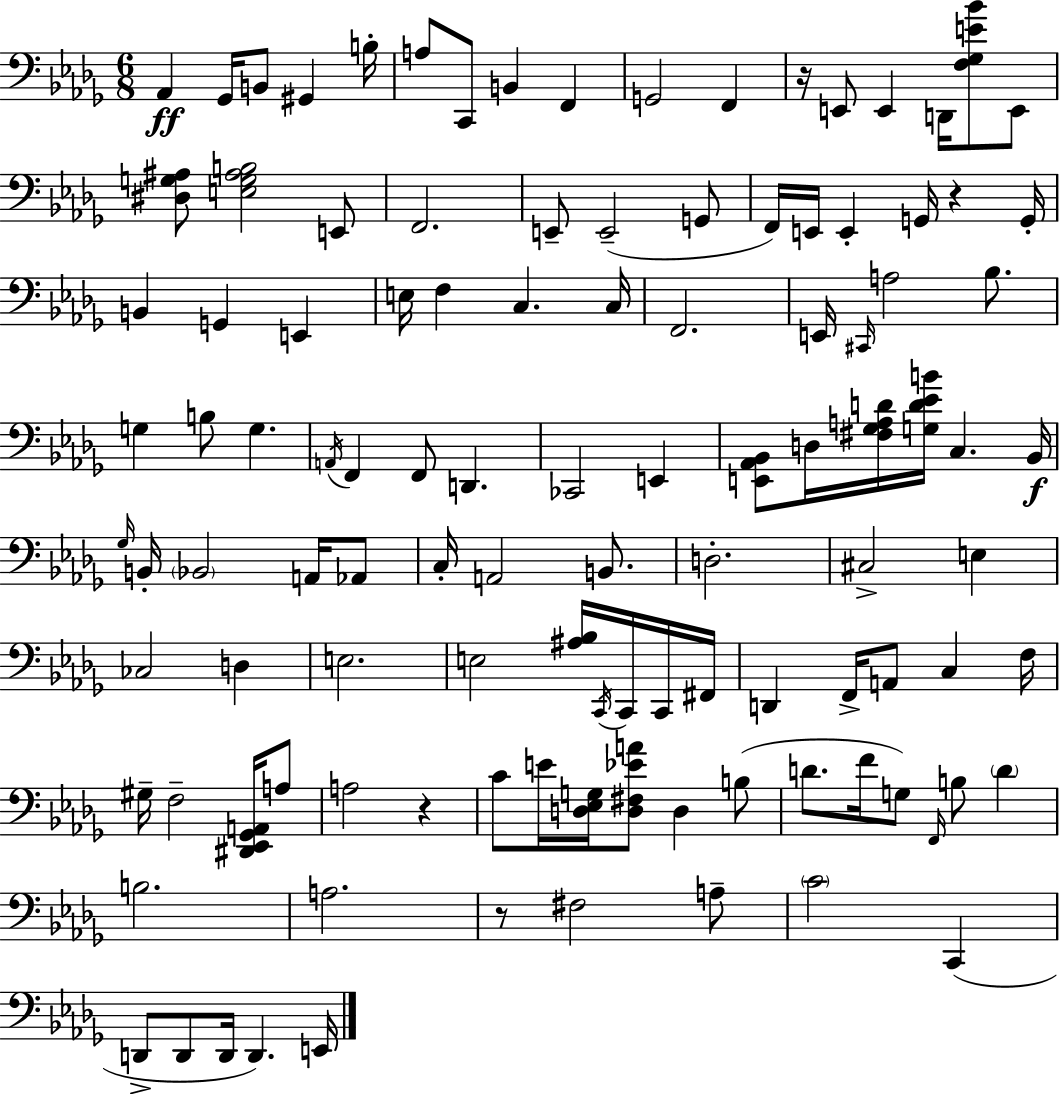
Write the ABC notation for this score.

X:1
T:
M:6/8
L:1/8
K:Bbm clef=bass
!ff!A,,2 G,,/2 =B,, ^G,,2 .=B,/2 | =A, C,, =B,,2 F,,2 | =G,,4 F,,2 | z/2 =E,, =E,,2 =D,,/2 [F,G,=EB] =E,, |
[^D,=G,^A,] [=E,=G,^A,=B,]4 =E,, | F,,6 | !tenuto!=E,, (!tenuto!=E,,4 =G,, | F,,/2) =E,,/2 .=E,,2 =G,,/2 z2 .=G,,/2 |
=B,,2 =G,,2 =E,,2 | =E,/2 F,2 C,3 C,/2 | F,,6 | =E,,/2 {^C,,/2} =A,4 B,3/2 |
=G,2 =B, =G,3 | {/=A,,/2} F,,2 F,, =D,,3 | _C,,4 =E,,2 | [=E,,A,,B,,] =D,/2 [^F,G,=A,=D]/2 [=G,=D_E=B]/2 C,3 !f!_B,,/2 |
{G,/2} .=B,,/2 _B,,4 =A,,/2 _A,, | .C,/2 =A,,4 =B,,3/2 | .=D,6 | !accent!^C,4 =E,2 |
_C,4 =D,2 | =E,6 | =E,4 [^A,B,]/2 {/C,,/2} C,,/2 C,,/2 ^F,,/2 | =D,,2 !accent!F,,/2 =A,, C,2 F,/2 |
!tenuto!^G,/2 !tenuto!F,4 [^D,,E,,_G,,=A,,]/2 =A, | =A,4 z2 | C =E/2 [=D,_E,=G,]/2 [=D,^F,_E=A] =D,2 (=B, | =D3/2 F/2 =G,) {F,,/2} =B, =D2 |
=B,6 | =A,6 | z ^F,4 !tenuto!=A, | C4 (C,,2 |
!accent!=D,, =D,, =D,,/2 =D,,3) =E,,/2 |]